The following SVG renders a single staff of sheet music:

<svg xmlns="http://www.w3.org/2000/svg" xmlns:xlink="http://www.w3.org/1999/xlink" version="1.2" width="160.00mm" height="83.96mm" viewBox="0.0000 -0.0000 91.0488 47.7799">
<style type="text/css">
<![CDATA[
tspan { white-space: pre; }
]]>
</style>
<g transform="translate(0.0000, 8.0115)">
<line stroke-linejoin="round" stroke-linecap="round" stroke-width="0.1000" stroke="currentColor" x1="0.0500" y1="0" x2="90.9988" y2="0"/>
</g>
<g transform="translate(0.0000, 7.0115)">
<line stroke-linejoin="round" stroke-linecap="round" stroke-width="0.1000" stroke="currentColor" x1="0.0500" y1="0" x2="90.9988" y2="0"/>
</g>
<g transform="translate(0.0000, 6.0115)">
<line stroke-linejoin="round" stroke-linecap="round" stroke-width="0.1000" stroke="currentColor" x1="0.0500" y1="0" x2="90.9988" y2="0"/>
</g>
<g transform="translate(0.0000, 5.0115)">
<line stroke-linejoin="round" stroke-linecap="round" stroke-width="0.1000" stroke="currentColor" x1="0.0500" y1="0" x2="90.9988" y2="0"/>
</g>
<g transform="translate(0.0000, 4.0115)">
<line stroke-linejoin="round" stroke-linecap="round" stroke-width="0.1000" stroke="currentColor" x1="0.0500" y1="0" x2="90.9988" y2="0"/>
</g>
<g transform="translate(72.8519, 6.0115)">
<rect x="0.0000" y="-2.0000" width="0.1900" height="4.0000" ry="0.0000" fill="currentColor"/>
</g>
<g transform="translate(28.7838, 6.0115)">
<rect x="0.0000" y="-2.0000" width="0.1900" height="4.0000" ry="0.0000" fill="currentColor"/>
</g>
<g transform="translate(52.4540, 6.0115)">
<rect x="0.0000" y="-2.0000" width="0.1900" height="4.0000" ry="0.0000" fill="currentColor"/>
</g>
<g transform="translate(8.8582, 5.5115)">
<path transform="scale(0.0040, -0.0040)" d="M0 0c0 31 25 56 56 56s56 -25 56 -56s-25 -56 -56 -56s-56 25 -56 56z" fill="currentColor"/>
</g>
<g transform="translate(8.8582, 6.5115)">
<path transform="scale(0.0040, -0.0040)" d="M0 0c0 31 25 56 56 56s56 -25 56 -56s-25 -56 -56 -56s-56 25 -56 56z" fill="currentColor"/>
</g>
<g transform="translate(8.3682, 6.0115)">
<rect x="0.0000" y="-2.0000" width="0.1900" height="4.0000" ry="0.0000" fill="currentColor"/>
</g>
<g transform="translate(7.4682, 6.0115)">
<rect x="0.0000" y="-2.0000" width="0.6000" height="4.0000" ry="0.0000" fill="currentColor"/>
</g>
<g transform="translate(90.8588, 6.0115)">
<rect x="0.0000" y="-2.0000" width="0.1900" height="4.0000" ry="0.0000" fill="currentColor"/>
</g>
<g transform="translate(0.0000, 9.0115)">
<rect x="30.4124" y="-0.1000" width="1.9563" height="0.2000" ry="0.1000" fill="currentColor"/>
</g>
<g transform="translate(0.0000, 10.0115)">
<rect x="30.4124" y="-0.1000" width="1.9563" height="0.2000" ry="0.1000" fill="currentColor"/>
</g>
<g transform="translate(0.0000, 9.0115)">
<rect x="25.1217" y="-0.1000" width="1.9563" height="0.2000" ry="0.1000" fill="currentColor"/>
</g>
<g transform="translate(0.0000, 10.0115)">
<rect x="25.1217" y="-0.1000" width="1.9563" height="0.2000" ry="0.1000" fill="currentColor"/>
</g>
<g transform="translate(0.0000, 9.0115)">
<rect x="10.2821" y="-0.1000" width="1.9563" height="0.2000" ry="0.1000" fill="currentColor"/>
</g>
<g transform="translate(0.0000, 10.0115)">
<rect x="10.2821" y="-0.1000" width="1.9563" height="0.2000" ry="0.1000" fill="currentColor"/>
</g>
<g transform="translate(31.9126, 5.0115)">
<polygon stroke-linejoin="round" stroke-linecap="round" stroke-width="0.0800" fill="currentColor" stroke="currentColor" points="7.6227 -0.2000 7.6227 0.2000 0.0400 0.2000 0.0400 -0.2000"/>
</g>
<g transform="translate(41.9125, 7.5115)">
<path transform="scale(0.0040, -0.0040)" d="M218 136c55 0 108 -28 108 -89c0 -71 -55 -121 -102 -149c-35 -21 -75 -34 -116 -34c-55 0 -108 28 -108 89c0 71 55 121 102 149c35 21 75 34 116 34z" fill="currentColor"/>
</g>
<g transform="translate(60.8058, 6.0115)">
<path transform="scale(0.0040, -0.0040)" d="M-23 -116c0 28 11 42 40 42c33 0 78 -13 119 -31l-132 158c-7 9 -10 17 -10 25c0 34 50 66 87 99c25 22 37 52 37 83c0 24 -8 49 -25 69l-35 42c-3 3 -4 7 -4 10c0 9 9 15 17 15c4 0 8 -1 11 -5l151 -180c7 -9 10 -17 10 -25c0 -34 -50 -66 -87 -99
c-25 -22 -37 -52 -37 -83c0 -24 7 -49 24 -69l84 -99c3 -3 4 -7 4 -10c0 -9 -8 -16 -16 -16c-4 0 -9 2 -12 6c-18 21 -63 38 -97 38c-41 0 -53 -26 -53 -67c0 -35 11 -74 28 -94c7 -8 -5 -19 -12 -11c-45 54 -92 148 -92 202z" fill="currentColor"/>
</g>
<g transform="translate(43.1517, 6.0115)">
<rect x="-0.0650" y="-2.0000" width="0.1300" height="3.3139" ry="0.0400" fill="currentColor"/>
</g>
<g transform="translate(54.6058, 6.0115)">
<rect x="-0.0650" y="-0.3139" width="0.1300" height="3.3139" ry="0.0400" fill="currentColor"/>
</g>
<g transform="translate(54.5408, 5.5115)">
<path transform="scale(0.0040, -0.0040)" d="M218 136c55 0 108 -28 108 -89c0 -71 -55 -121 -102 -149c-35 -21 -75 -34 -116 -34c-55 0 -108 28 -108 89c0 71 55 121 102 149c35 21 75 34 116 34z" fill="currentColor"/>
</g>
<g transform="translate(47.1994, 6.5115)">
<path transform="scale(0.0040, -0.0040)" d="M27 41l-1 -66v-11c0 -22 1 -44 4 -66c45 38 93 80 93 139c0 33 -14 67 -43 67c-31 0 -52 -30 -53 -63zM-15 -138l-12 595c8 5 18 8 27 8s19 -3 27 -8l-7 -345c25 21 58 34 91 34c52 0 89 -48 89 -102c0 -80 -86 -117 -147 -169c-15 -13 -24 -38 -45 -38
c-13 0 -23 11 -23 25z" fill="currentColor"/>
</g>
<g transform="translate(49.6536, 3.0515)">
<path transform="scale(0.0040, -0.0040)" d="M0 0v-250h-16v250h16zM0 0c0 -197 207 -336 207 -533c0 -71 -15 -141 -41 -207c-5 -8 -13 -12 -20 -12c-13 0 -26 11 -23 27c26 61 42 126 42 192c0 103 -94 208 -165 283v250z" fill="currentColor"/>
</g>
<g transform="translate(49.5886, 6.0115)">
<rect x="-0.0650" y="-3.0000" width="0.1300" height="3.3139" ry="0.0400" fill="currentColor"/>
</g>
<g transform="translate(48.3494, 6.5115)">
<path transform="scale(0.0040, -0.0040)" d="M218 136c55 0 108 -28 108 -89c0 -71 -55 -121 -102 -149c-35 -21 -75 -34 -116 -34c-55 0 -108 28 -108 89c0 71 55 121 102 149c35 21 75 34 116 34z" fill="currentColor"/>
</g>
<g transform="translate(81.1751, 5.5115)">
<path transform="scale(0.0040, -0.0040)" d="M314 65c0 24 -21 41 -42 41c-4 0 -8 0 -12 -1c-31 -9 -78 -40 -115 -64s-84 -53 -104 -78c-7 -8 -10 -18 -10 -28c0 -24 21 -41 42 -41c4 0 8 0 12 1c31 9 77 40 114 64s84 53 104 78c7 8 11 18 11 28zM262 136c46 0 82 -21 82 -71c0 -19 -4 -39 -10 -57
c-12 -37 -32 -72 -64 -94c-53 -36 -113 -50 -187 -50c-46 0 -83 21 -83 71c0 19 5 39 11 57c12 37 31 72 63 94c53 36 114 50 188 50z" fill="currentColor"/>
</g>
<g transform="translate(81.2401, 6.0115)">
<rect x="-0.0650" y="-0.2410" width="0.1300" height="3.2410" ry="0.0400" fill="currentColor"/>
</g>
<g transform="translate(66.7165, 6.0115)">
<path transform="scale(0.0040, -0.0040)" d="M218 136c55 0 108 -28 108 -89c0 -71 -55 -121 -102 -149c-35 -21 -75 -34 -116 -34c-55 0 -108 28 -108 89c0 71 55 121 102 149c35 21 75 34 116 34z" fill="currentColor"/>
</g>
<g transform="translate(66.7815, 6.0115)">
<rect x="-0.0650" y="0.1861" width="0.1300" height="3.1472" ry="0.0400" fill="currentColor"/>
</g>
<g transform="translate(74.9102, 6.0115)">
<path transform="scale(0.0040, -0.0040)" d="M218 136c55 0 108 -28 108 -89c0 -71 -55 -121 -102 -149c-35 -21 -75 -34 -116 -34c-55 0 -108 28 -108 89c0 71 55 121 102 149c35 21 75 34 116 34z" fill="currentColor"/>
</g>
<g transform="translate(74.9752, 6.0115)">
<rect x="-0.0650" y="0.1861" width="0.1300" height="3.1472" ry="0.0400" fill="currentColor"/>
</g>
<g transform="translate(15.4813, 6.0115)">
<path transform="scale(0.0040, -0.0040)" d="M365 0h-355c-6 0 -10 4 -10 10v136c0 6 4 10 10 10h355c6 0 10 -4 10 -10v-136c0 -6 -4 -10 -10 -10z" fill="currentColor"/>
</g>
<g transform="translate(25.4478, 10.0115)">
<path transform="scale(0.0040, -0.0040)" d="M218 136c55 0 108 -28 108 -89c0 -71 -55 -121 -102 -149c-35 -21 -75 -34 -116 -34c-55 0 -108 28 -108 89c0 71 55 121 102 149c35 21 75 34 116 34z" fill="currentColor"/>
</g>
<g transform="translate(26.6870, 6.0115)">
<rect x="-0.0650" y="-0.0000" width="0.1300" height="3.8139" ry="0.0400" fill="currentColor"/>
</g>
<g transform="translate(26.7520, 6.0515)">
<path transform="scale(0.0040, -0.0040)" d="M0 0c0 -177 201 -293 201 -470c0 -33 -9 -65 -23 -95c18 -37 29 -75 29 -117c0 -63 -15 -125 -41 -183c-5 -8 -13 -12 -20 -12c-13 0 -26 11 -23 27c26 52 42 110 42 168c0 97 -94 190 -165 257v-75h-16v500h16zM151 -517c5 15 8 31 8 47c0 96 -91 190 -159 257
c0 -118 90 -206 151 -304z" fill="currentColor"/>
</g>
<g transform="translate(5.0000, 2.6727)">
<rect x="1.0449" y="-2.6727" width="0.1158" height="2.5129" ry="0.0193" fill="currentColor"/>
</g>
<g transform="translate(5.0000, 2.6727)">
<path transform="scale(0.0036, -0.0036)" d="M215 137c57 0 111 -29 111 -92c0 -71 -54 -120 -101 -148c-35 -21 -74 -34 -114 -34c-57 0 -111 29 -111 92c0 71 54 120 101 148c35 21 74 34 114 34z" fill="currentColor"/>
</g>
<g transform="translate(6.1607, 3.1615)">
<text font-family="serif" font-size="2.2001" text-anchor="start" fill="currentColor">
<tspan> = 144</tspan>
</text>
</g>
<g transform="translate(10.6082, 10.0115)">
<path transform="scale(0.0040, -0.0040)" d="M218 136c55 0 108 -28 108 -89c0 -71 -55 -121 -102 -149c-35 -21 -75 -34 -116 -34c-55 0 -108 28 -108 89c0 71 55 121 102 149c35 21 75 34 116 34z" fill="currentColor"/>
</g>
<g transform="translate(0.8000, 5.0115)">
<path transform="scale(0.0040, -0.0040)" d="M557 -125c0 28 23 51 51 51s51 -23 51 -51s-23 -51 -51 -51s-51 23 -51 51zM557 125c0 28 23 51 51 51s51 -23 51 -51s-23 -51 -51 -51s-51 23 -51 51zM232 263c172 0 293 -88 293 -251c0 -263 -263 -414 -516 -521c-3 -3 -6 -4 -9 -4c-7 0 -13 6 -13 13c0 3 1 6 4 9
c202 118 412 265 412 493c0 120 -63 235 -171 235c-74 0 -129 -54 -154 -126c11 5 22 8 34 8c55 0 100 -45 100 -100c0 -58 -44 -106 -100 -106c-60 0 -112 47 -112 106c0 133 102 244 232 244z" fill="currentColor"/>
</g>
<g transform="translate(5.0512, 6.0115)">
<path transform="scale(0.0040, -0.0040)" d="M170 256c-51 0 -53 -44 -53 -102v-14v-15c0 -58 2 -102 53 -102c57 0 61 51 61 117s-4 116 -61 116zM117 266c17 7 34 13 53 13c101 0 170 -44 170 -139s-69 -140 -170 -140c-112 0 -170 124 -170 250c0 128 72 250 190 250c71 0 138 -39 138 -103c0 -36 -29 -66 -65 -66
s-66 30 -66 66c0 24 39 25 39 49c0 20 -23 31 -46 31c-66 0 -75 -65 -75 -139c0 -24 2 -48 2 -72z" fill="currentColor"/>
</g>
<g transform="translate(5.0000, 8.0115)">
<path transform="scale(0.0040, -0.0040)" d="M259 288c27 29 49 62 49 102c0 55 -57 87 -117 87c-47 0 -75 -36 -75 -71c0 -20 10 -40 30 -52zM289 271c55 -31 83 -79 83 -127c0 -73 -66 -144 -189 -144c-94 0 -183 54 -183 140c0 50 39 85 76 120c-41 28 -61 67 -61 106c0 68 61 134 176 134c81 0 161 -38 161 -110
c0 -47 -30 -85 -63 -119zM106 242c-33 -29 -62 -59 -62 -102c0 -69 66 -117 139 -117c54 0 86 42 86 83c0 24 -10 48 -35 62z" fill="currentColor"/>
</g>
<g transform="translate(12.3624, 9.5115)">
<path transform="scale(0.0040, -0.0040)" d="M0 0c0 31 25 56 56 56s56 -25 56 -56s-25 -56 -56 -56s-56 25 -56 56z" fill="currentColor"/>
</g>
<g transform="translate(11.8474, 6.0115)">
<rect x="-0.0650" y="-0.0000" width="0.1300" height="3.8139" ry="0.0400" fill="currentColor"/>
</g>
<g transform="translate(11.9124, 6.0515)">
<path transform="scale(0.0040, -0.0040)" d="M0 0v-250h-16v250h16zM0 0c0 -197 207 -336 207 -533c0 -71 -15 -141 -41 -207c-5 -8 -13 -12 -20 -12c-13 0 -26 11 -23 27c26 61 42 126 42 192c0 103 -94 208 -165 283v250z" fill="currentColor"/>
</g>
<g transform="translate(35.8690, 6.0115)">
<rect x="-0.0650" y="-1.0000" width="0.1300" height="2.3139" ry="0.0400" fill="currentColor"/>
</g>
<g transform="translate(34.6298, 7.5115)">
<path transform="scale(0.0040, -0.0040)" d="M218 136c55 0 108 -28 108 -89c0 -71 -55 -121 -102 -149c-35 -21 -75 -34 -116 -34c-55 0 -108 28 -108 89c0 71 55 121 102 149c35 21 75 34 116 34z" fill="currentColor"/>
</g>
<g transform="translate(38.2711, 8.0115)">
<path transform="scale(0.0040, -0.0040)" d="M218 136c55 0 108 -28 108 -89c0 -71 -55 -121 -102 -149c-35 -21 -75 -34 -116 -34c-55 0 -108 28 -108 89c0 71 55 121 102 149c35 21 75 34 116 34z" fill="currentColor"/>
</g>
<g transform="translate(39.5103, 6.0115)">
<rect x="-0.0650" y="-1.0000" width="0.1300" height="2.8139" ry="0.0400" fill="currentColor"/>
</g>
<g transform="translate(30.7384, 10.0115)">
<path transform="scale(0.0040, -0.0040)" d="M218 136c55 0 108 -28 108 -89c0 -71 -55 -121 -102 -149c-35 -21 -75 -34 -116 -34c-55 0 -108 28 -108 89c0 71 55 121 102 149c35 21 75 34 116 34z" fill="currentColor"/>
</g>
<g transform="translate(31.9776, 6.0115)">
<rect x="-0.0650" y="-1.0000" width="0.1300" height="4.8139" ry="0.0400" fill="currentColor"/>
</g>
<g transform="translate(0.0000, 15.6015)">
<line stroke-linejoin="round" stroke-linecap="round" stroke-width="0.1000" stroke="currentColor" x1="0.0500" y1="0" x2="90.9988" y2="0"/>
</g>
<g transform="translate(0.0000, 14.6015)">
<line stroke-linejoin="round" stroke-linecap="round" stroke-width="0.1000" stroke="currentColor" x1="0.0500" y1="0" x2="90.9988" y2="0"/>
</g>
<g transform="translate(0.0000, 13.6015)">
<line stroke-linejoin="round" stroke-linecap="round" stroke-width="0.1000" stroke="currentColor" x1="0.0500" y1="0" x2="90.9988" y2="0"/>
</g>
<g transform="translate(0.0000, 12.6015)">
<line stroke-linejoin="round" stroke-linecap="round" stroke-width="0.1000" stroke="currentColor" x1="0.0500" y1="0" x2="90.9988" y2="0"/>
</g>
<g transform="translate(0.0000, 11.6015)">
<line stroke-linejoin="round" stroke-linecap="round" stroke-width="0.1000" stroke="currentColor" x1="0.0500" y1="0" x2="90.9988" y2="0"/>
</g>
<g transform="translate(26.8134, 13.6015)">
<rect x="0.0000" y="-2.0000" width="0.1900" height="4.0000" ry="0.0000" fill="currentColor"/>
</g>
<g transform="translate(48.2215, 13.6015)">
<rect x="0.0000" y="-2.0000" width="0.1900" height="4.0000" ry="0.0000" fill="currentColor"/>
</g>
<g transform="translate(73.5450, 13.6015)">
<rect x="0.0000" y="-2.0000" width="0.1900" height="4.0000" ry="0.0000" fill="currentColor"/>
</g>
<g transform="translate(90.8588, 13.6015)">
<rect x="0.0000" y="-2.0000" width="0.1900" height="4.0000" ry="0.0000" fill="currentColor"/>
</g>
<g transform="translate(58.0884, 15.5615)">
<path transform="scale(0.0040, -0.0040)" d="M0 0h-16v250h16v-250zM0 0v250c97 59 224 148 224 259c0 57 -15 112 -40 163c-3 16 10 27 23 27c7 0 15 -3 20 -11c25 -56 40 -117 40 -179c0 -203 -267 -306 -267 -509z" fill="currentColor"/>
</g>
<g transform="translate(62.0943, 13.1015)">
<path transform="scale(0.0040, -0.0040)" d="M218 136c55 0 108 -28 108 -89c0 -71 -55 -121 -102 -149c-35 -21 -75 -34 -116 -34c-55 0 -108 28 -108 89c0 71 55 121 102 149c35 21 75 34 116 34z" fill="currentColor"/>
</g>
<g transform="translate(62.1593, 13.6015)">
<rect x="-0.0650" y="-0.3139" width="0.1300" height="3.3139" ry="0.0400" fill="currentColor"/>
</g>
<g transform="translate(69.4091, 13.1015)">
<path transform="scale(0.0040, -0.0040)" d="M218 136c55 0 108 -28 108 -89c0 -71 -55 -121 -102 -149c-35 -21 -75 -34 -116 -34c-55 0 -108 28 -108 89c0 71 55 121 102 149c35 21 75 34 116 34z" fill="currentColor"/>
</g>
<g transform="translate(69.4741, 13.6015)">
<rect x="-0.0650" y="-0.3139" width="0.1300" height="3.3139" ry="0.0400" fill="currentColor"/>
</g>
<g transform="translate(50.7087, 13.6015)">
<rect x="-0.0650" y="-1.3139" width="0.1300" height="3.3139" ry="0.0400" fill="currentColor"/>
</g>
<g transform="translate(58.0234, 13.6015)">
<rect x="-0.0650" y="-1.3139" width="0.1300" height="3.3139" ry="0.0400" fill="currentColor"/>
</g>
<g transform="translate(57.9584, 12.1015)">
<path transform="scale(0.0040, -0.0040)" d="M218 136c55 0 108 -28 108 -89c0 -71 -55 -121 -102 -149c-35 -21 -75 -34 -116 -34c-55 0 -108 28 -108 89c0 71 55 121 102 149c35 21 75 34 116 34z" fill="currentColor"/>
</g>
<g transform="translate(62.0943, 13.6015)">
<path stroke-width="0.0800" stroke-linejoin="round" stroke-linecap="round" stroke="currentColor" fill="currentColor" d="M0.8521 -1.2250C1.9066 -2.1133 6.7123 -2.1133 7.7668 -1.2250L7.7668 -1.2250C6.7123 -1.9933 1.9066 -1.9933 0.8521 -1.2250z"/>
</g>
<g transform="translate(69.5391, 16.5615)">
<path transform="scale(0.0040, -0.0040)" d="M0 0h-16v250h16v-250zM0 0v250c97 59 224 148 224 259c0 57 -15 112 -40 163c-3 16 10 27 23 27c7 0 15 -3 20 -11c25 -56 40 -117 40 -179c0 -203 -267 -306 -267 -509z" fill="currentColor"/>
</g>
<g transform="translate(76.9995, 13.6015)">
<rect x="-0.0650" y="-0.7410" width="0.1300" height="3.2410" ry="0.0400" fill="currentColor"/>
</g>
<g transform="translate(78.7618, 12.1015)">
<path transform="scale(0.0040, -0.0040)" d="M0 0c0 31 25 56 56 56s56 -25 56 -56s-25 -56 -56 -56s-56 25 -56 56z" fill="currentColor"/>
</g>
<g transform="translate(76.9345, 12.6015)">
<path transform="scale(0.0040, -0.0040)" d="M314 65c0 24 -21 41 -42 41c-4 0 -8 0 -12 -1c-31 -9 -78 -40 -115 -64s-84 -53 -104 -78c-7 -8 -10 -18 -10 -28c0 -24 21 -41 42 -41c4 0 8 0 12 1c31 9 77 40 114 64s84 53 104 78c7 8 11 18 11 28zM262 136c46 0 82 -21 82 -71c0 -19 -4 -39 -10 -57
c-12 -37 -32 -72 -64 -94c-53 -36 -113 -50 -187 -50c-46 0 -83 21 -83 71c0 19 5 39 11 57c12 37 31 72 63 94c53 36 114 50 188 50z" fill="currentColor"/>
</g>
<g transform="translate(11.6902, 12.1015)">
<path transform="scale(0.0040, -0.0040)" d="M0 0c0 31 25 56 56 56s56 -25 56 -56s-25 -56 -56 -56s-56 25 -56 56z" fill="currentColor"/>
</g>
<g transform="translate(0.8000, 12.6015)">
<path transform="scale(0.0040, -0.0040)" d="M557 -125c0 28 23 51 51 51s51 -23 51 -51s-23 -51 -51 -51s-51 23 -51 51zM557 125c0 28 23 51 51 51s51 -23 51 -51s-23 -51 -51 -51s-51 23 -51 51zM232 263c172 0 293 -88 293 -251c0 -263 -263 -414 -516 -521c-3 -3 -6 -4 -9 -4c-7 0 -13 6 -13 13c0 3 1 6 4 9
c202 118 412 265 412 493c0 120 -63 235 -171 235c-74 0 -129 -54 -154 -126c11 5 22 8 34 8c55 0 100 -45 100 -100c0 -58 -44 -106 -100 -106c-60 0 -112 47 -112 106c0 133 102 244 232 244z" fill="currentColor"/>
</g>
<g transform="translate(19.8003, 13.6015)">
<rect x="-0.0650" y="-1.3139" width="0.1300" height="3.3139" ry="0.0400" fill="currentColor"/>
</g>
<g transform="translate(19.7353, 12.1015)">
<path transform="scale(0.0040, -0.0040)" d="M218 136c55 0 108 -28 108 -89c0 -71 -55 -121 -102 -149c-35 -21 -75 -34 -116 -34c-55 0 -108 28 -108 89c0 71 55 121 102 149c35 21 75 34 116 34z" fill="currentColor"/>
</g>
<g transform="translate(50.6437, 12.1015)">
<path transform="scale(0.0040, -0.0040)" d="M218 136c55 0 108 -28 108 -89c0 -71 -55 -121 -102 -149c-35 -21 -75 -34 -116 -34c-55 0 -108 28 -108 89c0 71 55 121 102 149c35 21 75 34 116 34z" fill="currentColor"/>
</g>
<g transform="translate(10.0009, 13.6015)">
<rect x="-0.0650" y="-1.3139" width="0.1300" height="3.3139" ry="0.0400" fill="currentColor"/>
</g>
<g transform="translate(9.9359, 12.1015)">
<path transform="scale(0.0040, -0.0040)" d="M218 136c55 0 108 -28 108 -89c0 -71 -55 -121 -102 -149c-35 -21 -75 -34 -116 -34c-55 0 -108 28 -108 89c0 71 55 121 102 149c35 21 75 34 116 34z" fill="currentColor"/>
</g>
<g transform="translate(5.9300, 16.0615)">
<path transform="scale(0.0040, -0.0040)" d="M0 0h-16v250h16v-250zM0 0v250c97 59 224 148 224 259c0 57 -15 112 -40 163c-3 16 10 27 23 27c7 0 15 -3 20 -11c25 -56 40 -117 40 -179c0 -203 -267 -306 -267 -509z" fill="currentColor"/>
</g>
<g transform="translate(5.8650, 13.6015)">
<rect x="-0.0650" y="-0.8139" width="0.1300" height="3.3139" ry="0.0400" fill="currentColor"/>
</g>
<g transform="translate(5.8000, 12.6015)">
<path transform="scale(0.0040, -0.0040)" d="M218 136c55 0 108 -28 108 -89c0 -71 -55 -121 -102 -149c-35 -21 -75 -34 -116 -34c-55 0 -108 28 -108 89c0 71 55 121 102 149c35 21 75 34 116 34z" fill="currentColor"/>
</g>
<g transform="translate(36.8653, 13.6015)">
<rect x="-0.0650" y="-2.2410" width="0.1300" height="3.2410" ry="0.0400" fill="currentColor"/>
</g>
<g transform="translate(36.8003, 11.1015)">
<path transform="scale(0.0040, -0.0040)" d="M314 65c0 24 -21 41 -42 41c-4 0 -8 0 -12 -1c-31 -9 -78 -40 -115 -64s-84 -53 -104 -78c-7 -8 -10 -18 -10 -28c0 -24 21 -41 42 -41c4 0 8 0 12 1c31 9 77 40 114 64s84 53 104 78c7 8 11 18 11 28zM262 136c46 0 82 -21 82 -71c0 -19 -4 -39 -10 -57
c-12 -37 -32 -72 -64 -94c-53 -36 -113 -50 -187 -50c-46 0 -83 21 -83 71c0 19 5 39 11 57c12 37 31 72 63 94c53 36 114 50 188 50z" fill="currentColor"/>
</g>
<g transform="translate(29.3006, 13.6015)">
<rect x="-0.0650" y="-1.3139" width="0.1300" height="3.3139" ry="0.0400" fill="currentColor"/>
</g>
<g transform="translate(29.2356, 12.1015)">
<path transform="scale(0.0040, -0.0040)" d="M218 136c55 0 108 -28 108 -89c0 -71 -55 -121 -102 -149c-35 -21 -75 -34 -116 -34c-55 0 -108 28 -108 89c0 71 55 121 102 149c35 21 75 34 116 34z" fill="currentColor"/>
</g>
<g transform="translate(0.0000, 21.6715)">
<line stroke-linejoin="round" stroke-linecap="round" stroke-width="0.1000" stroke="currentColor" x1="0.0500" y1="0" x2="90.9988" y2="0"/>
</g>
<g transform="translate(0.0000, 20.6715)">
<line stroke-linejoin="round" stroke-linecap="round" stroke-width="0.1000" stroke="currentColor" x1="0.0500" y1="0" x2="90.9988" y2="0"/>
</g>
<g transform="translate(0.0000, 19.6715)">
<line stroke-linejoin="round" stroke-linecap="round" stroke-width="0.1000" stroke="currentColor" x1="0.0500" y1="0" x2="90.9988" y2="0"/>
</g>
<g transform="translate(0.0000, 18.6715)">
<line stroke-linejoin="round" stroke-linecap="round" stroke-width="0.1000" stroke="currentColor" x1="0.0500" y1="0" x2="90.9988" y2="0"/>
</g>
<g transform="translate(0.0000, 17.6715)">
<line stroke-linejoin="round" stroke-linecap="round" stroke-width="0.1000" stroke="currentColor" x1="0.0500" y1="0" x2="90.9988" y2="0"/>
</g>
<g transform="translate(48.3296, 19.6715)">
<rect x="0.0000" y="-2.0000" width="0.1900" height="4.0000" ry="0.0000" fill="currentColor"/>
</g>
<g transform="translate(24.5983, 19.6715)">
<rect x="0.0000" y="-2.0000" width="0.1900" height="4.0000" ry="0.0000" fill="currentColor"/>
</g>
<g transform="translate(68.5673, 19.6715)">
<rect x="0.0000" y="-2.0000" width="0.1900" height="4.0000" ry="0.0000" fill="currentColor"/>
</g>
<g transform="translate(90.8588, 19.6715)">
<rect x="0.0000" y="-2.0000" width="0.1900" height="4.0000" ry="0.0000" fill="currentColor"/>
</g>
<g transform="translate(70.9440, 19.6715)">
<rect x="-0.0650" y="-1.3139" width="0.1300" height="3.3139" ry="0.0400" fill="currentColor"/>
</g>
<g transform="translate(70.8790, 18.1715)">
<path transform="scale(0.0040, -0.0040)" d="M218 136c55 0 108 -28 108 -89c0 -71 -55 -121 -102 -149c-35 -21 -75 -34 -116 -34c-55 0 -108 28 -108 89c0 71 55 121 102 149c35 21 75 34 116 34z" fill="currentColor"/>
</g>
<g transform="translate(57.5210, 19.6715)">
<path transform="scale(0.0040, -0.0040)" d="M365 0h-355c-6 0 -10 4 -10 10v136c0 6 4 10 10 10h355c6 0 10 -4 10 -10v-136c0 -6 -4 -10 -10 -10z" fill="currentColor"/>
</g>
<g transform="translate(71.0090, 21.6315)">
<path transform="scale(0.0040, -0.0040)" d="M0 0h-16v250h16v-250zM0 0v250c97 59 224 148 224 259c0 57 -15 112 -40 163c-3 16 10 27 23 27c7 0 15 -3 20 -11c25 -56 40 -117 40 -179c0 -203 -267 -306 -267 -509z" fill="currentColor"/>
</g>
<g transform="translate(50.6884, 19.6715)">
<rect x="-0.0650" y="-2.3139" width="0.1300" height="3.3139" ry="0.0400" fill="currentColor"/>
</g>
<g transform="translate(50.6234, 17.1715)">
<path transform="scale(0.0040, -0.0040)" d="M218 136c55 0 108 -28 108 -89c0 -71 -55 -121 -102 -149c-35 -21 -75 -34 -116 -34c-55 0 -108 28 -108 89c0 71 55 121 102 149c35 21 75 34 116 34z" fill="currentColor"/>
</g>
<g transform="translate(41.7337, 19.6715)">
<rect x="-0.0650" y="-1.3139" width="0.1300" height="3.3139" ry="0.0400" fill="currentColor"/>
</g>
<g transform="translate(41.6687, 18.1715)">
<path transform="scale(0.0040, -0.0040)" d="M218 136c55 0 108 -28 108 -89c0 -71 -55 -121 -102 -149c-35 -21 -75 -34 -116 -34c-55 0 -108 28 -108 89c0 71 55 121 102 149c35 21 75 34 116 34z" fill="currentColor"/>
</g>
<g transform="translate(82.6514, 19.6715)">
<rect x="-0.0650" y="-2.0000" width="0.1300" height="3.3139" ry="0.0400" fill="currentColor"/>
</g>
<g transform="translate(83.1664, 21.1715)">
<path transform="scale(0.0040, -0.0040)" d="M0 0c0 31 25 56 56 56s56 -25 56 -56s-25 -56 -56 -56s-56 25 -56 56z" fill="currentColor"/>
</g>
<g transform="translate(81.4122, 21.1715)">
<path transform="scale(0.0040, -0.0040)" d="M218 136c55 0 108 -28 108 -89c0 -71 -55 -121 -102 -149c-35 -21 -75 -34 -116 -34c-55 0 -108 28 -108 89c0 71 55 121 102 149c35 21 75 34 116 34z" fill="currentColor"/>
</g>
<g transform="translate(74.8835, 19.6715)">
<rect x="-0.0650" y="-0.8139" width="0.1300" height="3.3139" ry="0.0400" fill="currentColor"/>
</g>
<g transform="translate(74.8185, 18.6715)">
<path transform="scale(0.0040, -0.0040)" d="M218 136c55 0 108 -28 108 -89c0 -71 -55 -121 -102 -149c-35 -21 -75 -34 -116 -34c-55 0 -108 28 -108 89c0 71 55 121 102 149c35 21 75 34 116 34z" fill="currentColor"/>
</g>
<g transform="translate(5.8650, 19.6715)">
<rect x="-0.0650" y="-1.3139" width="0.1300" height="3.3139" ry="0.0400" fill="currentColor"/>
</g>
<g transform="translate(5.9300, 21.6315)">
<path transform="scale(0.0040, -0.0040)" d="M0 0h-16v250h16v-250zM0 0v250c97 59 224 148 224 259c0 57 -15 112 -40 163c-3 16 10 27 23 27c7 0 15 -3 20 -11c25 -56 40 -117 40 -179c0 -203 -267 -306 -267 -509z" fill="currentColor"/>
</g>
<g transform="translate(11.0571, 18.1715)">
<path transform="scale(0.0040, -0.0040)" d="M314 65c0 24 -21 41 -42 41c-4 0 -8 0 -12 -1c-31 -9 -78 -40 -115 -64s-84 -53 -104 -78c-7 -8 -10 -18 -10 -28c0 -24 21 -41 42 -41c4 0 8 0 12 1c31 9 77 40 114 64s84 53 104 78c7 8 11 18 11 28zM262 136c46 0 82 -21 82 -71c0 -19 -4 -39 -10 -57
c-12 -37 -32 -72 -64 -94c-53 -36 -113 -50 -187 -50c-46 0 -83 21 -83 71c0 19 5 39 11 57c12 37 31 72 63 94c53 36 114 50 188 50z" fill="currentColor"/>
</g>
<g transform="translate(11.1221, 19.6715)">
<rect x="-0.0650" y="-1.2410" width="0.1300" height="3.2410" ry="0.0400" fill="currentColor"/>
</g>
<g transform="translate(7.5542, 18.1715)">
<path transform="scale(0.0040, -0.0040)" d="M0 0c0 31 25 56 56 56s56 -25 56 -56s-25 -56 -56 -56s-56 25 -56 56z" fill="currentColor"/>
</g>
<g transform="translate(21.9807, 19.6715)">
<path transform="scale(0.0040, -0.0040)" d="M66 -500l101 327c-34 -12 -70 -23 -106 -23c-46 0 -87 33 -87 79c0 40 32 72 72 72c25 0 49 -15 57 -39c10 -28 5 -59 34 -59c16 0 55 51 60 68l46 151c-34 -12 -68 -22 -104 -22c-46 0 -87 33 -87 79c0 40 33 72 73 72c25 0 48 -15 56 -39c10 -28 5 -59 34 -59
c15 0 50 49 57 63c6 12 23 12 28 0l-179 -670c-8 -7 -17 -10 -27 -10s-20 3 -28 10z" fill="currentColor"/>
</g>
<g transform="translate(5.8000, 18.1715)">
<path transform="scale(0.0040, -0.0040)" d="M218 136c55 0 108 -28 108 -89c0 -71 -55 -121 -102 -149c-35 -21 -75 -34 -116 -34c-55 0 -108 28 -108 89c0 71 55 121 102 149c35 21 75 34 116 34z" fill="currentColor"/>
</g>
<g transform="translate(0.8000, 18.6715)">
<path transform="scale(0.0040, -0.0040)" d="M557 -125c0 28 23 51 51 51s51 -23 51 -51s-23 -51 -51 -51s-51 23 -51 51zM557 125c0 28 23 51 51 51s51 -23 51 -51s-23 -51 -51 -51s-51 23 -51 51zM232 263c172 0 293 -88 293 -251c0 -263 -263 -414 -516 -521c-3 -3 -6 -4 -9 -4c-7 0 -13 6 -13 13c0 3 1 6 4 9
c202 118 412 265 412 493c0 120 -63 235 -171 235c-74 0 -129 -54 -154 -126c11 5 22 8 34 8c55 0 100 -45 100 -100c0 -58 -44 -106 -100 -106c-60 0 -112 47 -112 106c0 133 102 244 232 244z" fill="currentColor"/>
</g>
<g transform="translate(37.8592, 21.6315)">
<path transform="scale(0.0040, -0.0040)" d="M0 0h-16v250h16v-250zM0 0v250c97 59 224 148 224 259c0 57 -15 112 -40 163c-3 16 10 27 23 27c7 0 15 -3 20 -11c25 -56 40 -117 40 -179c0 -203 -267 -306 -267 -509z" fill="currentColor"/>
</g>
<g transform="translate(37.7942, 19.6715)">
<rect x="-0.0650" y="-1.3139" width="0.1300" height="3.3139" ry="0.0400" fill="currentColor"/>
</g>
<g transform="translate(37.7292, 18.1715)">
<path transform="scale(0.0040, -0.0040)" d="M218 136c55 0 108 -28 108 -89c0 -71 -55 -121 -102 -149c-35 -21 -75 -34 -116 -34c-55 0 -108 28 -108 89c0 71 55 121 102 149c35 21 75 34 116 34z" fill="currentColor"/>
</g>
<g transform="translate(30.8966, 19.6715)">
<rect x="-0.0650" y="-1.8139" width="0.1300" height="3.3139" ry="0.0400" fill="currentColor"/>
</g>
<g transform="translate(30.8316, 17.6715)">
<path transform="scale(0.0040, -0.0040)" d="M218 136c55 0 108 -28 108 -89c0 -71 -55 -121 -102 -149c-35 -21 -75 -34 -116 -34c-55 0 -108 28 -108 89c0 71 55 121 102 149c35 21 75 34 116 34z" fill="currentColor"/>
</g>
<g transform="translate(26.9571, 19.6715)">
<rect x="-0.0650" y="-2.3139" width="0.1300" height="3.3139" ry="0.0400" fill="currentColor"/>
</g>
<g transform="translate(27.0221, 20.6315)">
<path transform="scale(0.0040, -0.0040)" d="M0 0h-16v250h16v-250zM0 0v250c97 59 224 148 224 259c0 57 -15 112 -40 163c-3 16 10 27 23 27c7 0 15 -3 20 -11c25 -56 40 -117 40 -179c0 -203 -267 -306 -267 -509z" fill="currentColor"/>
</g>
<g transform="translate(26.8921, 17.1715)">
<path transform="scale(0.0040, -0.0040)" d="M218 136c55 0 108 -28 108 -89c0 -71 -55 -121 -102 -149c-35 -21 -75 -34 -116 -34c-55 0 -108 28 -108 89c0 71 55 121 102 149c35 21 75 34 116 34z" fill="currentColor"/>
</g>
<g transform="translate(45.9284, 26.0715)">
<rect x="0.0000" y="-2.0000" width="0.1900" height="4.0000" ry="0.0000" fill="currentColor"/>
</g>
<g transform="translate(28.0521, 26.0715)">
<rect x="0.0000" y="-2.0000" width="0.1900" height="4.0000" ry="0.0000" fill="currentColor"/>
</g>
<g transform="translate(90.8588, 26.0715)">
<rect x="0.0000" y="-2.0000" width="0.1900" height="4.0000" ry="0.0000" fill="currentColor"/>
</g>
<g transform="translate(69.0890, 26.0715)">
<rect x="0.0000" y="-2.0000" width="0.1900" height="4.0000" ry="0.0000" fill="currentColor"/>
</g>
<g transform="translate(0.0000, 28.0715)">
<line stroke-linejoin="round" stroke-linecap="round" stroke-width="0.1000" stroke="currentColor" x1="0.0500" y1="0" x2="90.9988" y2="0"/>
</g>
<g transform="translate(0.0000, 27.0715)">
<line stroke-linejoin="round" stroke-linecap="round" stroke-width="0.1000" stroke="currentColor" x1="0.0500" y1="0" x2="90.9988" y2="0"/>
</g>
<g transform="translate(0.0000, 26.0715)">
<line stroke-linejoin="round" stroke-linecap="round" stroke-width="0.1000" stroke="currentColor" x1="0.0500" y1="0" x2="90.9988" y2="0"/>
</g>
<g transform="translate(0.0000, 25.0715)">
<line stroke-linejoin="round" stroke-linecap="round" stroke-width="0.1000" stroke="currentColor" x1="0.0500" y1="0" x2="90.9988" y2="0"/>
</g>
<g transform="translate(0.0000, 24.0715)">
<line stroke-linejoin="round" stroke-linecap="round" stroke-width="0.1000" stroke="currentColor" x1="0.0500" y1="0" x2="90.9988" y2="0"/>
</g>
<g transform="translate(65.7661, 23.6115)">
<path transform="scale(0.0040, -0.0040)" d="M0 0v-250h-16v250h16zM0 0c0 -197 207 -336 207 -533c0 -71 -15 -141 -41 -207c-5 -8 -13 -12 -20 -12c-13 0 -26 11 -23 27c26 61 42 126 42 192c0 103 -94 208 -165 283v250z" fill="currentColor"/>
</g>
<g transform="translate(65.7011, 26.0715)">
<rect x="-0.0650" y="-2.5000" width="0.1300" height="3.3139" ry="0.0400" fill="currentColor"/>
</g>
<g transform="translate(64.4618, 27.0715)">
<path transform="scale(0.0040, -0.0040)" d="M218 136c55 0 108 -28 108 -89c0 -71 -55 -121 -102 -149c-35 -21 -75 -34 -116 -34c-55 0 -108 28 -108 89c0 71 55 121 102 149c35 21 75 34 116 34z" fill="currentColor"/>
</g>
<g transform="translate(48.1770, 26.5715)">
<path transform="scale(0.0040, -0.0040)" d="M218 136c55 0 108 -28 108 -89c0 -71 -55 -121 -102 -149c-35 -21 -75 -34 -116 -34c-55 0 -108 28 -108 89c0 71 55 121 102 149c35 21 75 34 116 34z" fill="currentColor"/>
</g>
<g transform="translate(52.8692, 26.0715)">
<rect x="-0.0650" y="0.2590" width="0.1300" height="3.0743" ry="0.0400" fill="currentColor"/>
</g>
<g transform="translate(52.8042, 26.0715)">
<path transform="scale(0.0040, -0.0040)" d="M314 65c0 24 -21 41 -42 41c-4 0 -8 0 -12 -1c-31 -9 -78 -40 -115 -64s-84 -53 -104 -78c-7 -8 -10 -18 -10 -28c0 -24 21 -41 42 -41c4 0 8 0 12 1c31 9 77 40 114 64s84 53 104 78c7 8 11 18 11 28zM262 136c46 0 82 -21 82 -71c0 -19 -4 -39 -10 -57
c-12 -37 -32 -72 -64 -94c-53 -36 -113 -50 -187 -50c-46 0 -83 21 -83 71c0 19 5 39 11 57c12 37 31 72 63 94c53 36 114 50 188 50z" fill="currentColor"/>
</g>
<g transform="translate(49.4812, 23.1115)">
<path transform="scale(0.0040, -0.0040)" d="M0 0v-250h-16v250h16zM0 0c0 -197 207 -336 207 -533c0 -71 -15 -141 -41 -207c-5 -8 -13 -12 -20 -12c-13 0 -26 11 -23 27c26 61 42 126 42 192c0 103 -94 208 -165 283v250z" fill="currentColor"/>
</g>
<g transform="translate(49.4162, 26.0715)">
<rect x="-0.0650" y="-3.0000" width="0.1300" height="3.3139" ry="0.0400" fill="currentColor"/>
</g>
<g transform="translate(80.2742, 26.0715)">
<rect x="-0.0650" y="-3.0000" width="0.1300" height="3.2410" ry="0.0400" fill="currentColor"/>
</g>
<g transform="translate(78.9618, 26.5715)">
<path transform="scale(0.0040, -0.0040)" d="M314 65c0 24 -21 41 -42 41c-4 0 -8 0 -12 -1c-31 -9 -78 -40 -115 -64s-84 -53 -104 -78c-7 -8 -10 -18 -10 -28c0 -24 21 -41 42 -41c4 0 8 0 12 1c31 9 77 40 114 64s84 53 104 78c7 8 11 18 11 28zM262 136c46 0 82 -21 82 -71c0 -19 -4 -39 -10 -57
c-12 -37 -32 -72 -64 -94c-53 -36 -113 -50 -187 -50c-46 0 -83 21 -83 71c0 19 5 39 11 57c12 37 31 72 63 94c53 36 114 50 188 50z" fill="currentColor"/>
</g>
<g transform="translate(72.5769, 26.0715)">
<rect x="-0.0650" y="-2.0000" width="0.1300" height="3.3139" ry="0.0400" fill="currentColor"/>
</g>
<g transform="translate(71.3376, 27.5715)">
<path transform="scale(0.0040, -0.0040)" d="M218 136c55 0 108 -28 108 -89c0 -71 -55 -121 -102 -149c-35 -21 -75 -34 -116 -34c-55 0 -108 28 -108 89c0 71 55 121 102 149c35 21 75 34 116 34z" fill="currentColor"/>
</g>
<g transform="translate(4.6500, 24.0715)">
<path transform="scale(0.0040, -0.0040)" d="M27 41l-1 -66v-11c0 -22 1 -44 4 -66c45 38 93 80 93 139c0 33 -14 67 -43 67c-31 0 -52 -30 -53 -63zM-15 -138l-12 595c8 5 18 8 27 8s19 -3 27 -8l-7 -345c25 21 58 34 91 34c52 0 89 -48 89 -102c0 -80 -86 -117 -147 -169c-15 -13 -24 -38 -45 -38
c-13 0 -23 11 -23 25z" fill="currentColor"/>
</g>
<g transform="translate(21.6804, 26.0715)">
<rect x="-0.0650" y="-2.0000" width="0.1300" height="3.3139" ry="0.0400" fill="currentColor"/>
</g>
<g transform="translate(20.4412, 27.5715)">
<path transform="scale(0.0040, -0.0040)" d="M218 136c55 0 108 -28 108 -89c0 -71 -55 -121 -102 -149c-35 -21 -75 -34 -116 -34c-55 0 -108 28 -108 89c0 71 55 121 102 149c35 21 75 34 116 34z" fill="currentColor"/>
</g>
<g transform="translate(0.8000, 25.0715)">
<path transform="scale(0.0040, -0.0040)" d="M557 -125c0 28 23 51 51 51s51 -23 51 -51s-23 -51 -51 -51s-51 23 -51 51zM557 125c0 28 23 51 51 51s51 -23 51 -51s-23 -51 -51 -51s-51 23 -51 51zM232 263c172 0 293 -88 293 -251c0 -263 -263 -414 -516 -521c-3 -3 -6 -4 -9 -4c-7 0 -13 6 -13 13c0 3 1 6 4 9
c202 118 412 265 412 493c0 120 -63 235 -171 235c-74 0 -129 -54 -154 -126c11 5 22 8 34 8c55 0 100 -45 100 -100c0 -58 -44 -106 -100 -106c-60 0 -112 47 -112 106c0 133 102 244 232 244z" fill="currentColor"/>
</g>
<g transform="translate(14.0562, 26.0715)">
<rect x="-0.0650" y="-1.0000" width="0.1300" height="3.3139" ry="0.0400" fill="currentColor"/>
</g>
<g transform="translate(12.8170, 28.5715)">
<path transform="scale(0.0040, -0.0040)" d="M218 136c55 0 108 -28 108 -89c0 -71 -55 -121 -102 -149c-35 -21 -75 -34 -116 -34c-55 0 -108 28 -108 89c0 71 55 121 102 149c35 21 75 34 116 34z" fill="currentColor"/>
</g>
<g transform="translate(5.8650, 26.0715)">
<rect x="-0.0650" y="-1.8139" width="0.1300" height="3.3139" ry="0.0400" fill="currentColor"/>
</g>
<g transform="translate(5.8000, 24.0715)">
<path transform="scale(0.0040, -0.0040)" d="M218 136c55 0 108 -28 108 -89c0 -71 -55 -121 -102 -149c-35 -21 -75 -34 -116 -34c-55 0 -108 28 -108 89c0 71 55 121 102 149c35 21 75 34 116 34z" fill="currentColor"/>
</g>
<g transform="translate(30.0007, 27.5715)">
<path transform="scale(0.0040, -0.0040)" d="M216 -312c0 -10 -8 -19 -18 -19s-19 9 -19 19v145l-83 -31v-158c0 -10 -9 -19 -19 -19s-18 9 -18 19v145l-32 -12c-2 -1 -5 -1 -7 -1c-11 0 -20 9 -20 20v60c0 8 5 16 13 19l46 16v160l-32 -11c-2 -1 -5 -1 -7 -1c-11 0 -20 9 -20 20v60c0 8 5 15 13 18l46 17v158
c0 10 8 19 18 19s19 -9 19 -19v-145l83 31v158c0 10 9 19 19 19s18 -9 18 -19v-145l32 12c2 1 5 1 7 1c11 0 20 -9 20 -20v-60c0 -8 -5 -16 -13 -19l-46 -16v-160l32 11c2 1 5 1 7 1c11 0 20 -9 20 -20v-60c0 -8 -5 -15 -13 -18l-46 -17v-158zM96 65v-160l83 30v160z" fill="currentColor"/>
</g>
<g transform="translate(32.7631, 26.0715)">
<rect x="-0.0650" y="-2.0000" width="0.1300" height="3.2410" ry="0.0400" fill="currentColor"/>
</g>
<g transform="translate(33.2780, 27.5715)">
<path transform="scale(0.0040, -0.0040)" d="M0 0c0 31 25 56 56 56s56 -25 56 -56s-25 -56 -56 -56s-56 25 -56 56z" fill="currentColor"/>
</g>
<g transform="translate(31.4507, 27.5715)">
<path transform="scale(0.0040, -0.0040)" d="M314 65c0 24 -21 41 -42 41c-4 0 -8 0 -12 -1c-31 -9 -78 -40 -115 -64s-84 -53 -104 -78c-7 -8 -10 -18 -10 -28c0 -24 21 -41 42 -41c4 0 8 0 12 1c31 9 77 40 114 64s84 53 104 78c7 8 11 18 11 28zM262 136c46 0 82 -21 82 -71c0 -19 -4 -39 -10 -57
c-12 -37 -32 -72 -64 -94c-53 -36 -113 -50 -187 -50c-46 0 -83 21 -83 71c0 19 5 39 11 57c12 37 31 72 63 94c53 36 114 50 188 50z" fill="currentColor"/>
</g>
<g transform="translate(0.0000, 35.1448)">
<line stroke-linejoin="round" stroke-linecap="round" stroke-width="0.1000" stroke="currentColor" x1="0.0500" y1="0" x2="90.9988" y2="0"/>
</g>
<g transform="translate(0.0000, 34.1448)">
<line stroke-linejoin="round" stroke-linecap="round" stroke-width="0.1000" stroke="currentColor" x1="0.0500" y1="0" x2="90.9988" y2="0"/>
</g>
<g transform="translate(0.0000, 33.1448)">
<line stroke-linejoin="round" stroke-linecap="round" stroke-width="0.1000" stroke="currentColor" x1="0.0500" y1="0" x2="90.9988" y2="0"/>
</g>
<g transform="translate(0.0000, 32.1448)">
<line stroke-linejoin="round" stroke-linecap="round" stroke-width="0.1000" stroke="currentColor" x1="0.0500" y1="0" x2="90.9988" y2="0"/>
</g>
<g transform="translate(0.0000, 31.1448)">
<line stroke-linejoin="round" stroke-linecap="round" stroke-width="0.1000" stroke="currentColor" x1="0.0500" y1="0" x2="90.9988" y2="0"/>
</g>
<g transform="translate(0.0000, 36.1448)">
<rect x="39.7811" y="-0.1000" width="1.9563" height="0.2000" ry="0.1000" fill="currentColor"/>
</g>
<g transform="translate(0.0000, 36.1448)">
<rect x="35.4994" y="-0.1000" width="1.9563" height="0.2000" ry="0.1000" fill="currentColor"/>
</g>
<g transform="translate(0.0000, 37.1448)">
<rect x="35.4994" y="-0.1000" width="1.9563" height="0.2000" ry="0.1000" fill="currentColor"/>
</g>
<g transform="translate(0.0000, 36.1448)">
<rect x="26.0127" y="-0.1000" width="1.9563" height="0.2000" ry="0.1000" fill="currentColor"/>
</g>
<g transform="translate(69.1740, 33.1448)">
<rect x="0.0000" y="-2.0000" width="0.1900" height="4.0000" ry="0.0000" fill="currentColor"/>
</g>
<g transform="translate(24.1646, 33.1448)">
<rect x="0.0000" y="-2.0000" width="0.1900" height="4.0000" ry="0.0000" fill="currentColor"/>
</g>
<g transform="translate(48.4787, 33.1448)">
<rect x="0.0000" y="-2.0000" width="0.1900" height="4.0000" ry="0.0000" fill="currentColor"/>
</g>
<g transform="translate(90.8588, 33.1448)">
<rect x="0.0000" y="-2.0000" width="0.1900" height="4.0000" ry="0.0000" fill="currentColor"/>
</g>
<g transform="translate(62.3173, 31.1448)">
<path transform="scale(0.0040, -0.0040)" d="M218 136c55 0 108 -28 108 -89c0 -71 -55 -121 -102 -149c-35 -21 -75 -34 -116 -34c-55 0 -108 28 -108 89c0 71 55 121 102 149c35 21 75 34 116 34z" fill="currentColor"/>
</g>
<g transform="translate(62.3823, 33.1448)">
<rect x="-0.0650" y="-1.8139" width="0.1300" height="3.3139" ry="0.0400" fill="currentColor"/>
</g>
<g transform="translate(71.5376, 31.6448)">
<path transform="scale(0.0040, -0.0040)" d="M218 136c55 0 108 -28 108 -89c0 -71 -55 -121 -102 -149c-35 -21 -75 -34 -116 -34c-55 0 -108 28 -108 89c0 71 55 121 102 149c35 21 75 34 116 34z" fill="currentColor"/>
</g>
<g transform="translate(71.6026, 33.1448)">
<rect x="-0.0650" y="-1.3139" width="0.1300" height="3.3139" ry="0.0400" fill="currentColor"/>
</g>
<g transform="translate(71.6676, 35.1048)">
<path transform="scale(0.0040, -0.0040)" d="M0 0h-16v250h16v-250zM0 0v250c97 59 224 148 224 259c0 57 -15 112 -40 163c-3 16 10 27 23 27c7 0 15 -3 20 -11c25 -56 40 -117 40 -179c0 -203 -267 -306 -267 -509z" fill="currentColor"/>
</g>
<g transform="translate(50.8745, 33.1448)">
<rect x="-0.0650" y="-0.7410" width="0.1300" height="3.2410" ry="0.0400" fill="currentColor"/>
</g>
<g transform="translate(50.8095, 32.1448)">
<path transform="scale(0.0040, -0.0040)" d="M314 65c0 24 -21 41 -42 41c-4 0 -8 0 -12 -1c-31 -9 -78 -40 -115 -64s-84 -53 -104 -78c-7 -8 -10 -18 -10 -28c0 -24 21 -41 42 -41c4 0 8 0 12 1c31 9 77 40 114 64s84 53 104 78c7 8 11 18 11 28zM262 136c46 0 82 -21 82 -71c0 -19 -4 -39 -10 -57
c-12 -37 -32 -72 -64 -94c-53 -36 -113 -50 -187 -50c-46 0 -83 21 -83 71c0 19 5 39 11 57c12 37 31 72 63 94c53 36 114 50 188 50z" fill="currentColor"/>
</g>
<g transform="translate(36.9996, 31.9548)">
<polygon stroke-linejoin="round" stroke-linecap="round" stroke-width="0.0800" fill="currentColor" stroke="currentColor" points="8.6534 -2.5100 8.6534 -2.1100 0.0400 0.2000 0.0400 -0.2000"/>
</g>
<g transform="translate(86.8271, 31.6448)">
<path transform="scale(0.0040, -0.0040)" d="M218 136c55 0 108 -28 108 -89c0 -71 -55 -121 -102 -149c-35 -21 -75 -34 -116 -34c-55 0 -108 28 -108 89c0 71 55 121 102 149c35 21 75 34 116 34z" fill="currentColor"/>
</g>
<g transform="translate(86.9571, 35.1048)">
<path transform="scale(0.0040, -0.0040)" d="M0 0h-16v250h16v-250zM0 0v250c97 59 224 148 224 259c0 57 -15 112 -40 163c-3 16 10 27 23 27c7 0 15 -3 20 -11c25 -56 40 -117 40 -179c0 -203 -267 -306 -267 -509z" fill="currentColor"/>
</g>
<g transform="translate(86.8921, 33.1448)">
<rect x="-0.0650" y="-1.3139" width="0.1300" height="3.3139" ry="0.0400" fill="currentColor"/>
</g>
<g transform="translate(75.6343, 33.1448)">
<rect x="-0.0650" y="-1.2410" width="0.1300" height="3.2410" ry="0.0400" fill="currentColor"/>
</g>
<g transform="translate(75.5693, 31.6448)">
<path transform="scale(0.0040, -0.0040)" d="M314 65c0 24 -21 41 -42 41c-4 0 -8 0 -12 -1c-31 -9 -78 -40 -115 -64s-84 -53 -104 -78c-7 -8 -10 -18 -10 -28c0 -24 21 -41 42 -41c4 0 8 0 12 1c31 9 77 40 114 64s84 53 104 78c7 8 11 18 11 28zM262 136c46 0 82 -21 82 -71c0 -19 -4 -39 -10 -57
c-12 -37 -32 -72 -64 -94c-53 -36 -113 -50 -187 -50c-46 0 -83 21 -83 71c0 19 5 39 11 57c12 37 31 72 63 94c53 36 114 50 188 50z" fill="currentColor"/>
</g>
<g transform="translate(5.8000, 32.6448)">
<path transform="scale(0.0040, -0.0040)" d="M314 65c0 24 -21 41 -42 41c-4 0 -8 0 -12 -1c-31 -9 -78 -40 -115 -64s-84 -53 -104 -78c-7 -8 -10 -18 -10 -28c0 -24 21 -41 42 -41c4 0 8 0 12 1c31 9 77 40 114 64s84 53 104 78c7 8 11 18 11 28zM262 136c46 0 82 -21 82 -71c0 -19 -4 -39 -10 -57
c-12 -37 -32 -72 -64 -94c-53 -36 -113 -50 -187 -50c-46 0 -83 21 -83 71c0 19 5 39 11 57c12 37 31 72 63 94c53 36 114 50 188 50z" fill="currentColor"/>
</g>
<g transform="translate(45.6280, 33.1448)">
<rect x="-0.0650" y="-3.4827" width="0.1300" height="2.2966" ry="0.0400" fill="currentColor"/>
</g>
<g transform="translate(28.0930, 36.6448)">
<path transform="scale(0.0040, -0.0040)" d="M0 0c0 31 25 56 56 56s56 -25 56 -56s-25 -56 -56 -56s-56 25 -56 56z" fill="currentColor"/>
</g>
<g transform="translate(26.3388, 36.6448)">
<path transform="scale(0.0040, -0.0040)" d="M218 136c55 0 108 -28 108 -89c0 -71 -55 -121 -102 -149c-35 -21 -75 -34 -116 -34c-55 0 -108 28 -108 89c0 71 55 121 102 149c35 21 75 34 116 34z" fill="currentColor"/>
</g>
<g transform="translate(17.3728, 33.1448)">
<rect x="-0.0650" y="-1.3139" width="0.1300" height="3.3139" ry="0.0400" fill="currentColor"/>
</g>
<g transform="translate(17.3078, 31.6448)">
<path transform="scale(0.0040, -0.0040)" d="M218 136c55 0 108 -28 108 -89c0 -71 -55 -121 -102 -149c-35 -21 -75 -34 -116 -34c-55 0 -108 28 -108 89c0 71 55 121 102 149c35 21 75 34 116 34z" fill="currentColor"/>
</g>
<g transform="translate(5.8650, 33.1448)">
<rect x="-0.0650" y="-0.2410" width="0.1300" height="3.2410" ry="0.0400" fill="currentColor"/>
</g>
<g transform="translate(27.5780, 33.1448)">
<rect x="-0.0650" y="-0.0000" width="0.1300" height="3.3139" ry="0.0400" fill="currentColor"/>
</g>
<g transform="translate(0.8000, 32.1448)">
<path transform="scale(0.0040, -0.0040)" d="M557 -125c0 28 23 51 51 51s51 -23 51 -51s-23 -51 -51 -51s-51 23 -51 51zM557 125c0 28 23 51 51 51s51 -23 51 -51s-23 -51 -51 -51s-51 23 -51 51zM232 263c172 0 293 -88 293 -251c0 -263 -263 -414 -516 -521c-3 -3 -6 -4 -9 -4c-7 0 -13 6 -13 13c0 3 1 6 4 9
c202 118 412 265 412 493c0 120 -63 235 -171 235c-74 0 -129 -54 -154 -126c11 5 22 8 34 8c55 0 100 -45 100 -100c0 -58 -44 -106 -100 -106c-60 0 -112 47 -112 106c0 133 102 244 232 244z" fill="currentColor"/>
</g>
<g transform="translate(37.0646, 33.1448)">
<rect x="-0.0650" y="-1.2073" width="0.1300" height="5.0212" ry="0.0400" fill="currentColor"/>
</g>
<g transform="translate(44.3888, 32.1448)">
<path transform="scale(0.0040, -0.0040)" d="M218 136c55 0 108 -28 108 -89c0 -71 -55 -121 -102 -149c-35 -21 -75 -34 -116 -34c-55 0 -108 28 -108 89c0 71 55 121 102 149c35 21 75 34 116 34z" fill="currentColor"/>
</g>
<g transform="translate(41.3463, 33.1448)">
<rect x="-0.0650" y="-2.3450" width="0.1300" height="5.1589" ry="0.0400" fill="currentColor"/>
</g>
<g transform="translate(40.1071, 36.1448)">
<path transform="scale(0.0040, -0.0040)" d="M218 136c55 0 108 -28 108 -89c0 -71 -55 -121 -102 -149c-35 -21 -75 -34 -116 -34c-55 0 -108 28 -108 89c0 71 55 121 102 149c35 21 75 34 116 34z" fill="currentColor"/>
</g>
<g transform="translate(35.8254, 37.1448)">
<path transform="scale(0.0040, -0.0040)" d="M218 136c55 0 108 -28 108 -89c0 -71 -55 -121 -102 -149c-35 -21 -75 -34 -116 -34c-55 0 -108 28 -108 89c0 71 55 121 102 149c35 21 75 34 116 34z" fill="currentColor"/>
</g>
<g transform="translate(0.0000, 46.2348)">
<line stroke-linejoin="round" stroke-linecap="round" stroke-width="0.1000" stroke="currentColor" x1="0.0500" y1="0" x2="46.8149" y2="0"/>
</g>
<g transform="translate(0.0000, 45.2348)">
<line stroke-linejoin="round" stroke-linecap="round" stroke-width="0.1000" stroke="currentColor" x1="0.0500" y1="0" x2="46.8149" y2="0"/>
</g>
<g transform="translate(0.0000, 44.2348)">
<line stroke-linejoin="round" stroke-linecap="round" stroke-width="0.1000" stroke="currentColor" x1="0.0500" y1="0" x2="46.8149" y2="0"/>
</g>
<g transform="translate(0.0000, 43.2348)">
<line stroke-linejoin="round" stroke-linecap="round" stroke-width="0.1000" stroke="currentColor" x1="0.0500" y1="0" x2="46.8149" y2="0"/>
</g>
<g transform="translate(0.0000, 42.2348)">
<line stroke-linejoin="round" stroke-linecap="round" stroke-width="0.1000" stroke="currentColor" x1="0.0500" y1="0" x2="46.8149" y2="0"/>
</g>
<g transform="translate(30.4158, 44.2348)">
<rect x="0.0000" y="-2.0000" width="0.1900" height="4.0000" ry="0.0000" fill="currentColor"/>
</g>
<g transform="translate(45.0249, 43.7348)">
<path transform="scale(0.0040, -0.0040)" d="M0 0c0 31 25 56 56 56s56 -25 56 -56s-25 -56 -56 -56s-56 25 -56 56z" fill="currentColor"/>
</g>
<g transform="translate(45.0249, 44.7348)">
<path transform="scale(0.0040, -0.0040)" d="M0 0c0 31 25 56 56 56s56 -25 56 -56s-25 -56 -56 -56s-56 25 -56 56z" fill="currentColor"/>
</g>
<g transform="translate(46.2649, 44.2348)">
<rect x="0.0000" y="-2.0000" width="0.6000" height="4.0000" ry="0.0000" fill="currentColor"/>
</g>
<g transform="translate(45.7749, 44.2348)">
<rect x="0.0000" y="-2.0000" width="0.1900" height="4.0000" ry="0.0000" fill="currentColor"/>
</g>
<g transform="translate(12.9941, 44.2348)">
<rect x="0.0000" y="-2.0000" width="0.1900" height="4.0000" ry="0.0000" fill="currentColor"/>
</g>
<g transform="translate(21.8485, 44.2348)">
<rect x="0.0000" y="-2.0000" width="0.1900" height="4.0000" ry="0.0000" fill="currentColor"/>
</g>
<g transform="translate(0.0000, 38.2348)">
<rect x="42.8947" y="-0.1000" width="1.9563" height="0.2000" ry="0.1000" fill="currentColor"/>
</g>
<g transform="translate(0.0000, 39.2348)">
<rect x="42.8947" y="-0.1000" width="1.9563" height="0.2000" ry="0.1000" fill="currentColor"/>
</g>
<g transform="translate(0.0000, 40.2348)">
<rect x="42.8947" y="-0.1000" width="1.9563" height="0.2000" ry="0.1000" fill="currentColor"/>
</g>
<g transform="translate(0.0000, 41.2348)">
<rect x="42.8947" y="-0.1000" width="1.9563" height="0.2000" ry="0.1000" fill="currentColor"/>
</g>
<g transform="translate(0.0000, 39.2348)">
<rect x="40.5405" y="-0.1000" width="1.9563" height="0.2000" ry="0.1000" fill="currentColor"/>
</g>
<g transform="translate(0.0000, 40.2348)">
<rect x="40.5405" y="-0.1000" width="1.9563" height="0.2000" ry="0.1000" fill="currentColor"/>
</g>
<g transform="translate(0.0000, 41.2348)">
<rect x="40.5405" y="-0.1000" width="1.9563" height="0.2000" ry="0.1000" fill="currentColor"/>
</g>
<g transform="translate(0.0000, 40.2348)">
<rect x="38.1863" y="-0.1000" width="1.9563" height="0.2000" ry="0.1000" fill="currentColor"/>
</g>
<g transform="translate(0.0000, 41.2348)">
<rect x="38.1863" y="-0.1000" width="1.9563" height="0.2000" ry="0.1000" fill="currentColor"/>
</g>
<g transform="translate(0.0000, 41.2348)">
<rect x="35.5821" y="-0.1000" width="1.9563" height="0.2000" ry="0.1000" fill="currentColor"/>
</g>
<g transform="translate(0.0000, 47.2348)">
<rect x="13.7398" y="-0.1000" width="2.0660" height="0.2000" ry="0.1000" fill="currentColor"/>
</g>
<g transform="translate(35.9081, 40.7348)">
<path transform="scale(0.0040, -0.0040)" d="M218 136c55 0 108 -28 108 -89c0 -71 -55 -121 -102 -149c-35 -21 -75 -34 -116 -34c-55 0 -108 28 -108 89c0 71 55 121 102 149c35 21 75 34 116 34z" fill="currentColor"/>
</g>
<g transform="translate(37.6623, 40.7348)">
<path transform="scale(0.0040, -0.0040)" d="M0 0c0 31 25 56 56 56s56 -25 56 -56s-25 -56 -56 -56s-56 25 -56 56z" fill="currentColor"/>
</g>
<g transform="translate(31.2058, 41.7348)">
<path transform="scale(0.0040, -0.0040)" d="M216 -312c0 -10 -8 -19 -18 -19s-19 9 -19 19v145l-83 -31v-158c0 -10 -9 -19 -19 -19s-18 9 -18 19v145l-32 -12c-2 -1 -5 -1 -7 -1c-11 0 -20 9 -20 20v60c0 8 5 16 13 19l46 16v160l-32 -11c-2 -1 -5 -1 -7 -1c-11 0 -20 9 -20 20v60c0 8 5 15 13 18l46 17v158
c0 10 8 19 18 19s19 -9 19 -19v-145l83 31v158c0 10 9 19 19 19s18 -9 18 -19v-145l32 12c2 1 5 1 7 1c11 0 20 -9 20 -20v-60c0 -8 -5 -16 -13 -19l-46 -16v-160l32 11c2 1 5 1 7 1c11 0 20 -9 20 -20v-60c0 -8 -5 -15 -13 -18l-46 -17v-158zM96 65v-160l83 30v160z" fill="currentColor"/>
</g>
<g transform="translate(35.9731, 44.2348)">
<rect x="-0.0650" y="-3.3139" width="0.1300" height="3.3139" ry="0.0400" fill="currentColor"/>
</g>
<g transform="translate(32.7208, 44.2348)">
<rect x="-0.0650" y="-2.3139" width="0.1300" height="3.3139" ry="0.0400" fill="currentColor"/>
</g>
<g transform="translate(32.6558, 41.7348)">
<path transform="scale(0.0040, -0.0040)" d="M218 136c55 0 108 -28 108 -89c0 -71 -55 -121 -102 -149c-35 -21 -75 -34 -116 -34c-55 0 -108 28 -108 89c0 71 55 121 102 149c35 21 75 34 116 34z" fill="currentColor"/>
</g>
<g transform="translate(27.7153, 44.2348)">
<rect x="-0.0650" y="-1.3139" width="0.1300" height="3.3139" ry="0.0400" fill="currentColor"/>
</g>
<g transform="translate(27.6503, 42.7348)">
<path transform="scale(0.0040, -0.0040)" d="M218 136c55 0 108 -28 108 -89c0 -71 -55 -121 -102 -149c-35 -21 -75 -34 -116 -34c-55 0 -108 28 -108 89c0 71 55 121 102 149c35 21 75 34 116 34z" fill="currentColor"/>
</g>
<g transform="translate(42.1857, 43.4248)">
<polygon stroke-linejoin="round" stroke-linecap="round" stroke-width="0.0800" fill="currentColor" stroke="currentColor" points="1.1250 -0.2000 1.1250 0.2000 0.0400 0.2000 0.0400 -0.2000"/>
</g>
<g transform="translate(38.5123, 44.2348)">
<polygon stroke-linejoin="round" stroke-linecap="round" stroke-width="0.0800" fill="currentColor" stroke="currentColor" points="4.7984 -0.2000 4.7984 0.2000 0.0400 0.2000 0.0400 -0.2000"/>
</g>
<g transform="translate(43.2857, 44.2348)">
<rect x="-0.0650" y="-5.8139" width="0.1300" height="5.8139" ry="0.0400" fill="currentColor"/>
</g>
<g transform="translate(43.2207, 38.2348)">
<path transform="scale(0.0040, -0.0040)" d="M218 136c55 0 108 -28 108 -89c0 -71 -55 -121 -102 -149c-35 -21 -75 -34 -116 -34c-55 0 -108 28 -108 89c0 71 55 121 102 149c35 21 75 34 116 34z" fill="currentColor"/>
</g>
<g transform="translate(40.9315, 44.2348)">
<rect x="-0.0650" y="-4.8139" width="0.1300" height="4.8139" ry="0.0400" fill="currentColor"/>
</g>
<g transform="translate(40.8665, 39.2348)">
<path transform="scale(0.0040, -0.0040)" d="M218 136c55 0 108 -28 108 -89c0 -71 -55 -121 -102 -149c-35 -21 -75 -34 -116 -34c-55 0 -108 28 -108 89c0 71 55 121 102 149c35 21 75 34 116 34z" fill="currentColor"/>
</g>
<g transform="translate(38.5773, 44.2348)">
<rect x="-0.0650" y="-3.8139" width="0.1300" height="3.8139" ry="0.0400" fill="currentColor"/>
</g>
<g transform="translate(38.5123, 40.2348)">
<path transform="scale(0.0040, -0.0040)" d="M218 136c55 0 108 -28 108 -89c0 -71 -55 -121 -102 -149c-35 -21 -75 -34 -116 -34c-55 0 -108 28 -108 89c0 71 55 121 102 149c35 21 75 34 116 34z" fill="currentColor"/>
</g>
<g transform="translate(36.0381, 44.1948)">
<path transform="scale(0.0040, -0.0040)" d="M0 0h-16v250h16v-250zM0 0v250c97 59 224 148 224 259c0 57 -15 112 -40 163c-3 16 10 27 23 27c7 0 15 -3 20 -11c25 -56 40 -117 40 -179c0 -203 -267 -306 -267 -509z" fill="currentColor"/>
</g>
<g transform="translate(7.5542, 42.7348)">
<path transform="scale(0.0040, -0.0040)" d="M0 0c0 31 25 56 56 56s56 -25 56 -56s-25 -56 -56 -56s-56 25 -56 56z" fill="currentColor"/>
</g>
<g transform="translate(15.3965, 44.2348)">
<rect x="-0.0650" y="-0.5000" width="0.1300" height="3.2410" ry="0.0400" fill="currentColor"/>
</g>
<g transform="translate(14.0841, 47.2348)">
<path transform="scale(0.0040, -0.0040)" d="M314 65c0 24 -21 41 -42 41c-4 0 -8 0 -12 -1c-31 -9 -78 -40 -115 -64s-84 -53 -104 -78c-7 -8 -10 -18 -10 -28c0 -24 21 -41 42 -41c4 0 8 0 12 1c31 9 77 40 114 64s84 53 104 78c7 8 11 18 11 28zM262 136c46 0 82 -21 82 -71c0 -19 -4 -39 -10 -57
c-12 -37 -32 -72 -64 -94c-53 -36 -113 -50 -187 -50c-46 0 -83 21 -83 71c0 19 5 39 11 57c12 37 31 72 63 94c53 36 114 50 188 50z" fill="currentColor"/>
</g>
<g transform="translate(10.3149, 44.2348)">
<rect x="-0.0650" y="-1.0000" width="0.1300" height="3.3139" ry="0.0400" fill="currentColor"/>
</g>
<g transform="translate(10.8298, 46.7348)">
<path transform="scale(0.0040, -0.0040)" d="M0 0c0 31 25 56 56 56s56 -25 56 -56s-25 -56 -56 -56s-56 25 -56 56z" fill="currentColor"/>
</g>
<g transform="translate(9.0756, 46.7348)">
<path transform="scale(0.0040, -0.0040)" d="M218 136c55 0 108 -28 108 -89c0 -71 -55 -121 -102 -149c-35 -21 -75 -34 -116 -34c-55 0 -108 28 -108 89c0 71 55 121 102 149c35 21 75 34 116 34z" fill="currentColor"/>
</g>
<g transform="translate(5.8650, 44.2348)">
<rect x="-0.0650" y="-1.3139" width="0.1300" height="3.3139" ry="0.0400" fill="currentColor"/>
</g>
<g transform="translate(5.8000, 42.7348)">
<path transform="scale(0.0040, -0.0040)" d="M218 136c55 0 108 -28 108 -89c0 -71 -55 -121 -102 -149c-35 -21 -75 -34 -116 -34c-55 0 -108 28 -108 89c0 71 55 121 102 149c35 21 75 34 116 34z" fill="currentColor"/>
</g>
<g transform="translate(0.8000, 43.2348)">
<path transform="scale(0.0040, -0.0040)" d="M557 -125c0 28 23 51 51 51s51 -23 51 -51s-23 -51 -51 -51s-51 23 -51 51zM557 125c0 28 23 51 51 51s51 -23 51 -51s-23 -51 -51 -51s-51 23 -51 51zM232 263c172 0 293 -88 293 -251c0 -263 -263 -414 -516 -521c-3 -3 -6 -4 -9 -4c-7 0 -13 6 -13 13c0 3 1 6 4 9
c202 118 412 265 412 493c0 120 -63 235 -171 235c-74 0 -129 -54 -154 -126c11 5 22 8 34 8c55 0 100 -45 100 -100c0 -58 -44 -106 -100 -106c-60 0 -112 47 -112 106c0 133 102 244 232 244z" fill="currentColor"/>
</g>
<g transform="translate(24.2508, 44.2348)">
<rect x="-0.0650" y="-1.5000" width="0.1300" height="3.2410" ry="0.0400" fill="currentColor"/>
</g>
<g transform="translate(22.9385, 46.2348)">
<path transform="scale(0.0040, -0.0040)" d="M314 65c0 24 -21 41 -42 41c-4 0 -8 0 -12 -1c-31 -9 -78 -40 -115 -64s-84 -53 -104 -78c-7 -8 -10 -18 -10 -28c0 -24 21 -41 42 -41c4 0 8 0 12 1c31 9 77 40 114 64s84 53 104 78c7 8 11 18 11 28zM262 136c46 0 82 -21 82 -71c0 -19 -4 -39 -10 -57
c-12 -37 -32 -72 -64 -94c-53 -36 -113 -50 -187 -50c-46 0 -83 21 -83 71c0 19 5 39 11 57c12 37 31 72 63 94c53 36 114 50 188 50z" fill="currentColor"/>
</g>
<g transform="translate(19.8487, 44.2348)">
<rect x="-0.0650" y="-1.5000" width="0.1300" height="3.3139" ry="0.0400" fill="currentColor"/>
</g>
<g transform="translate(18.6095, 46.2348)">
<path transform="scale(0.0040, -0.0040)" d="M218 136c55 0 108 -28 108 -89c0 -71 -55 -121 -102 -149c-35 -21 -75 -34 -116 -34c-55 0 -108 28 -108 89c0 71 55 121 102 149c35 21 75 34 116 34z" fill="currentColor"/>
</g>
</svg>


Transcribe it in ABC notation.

X:1
T:
M:6/8
L:1/8
Q:1/4=144
K:C clef=bass
|: C,,3/2 z4 C,,/2 | C,, A,, G,, A,,2 _C, | E,2 z2 D,2 | D,2 E,4 |
F, G,3 G,2 | G,2 B,4 | G,2 G, E,2- E, | F,6 |
G,3/2 G,4 z/2 | B, A,2 G, G,2 | B,2 z4 | G, F,2 A,,3 |
_A,2 F,,2 =A,,2 | ^A,,6 | C, D,4 B,, | A,,2 C,4 |
E,4 G,2 | D,,3 C,, E,, F, | F,4 A,2 | G, G,4 G, |
G,3 F,,3 | E,,4 G,,2 | G,,4 G,2 | ^B,2 D3/2 E G =B/2 :|